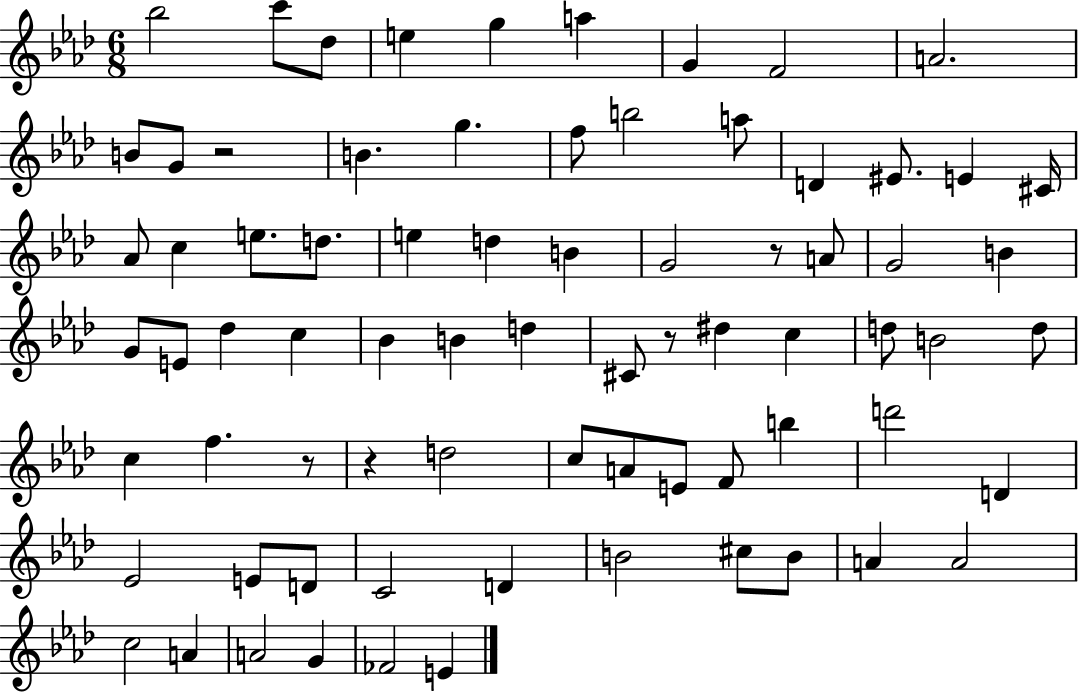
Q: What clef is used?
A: treble